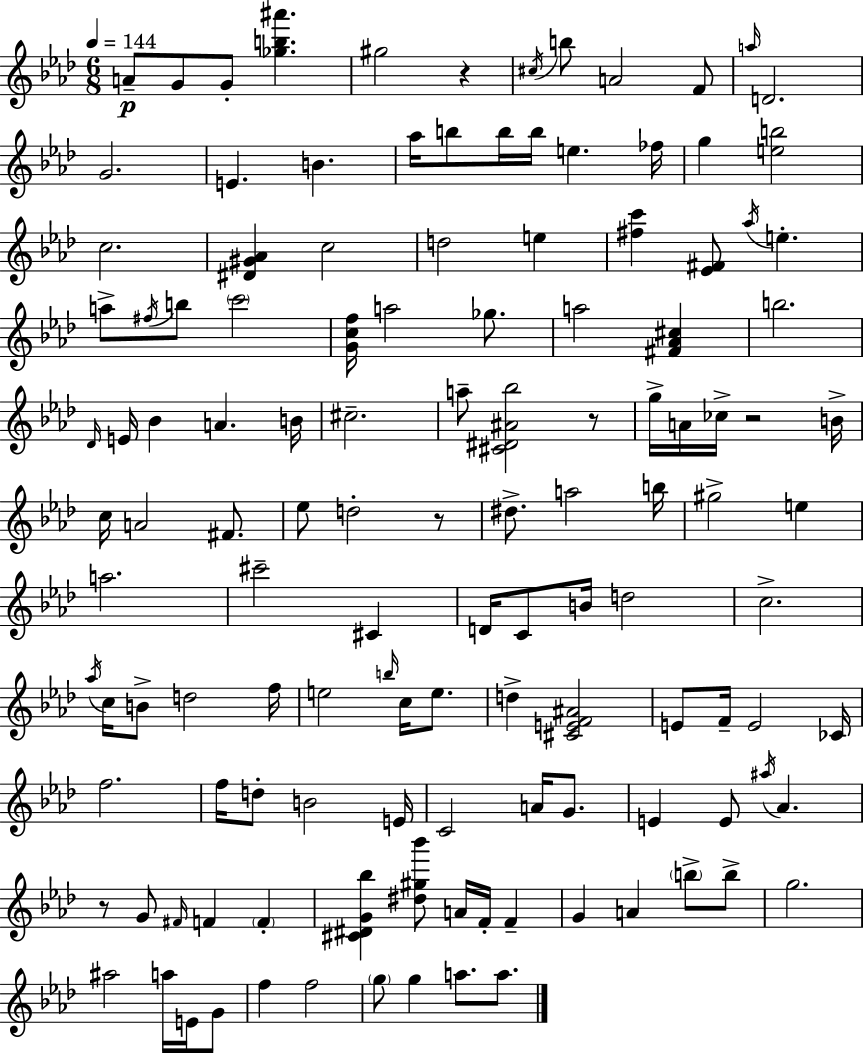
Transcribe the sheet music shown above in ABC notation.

X:1
T:
M:6/8
L:1/8
Q:1/4=144
K:Fm
!p!!tenuto!=A G .G [_g=b^a']3 | ^g4 z2 | {/^c/2} =b =A4 F | {=a/2} =D6 |
G6 | =E3 =B3 | a/2 =b =b/2 =b/2 =e3 _f/2 | g2 [=e=b]4 |
c6 | [^D^GA]2 c4 | =d4 =e2 | [^fc']2 [E^F] {/a/2} .=e3 |
!accent!=a {/^f/2} =b c'4 | [Gcf]/2 =a4 _g3/2 | =a4 [^F_A^c]2 | =b6 |
{D/2} =E/2 B2 =A3 =B/2 | !tenuto!^c6 | !tenuto!=a [^C^D^Ab]4 z | !accent!g/2 =A/2 !accent!_c/2 z4 !accent!=B/2 |
c/2 =A4 ^F3/2 | e .=d4 z | !accent!^d3/2 =a4 =b/2 | !accent!^g4 =e2 |
=a6 | !tenuto!^c'4 ^C2 | =D/2 C =B/2 =d4 | !accent!c6 |
{/a/2} c/2 !accent!=B =d4 f/2 | =e4 {=b/2} c/2 =e3/2 | !accent!=d2 [^C=EF^A]4 | =E !tenuto!F/2 =E4 _C/2 |
f6 | f/2 .=d =B4 =E/2 | C4 =A/2 G3/2 | =E2 =E {/^a/2} _A3 |
z G {^F/2} =F2 .=F2 | [^C^DGb]2 [^d^gb'] =A/2 .F/2 !tenuto!F2 | G2 =A2 !accent!=b !accent!=b | g6 |
^a4 =a/2 =E/2 G | f2 f4 | g g2 =a3/2 =a3/2 |]